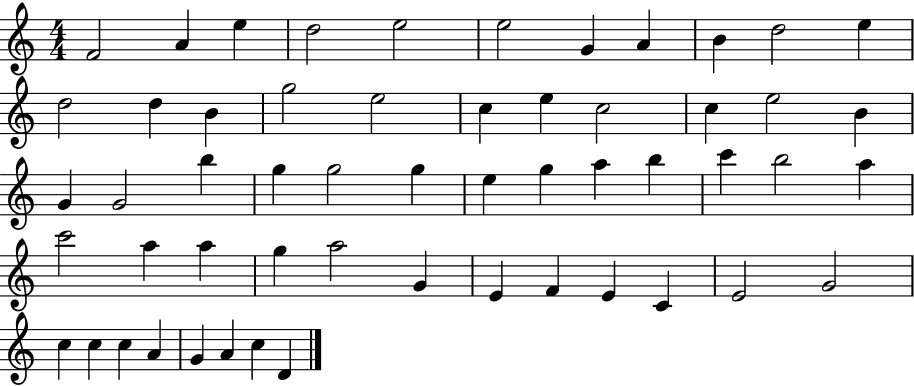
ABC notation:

X:1
T:
M:4/4
L:1/8
K:C
F4 A2 e2 | d4 e4 | e4 G2 A2 | B2 d4 e2 |
d4 d2 B2 | g4 e4 | c2 e2 c4 | c2 e4 B2 |
G2 G4 b2 | g2 g4 g2 | e2 g2 a2 b2 | c'2 b4 a2 |
c'4 a2 a2 | g2 a4 G2 | E2 F2 E2 C2 | E4 G4 |
c2 c2 c2 A2 | G2 A2 c2 D2 |]